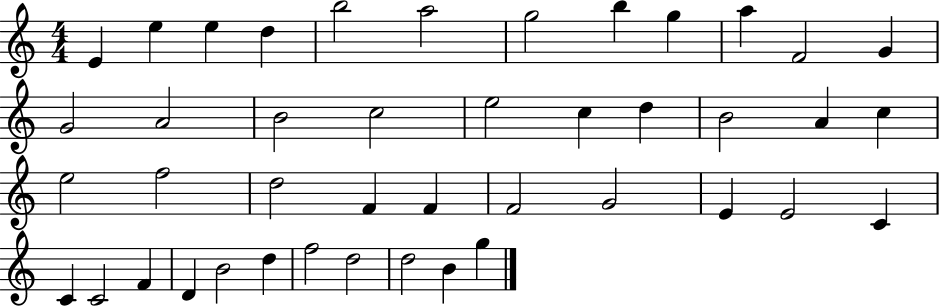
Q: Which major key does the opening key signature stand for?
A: C major